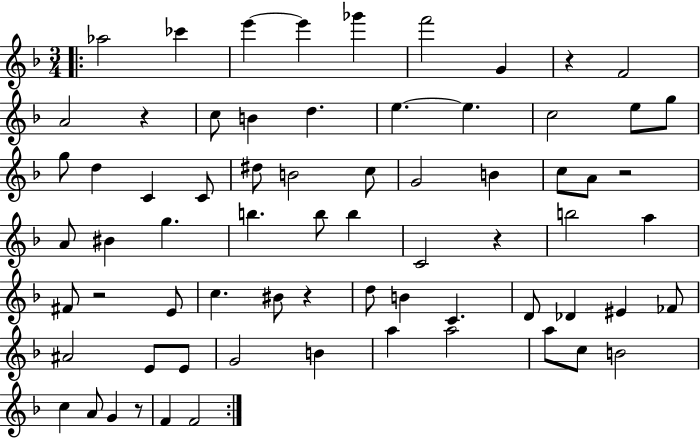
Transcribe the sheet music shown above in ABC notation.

X:1
T:
M:3/4
L:1/8
K:F
|: _a4 _c'2 | e'2- e'2 _g'2 | f'4 G2 | z2 F4 |
A4 z2 | c =B2 d3 | e3- e3 | c4 e g |
g d2 C2 C | ^d =B4 c | G4 =B2 | c A z4 |
A ^B2 g3 | =b3 =b =b2 | C4 z2 | =b4 a2 |
^F z4 E | c3 ^B z2 | d =B2 C3 | D _D2 ^E2 _F |
^A4 E E | G4 =B2 | a2 a4 | a c =B4 |
c2 A G2 z | F2 F4 :|